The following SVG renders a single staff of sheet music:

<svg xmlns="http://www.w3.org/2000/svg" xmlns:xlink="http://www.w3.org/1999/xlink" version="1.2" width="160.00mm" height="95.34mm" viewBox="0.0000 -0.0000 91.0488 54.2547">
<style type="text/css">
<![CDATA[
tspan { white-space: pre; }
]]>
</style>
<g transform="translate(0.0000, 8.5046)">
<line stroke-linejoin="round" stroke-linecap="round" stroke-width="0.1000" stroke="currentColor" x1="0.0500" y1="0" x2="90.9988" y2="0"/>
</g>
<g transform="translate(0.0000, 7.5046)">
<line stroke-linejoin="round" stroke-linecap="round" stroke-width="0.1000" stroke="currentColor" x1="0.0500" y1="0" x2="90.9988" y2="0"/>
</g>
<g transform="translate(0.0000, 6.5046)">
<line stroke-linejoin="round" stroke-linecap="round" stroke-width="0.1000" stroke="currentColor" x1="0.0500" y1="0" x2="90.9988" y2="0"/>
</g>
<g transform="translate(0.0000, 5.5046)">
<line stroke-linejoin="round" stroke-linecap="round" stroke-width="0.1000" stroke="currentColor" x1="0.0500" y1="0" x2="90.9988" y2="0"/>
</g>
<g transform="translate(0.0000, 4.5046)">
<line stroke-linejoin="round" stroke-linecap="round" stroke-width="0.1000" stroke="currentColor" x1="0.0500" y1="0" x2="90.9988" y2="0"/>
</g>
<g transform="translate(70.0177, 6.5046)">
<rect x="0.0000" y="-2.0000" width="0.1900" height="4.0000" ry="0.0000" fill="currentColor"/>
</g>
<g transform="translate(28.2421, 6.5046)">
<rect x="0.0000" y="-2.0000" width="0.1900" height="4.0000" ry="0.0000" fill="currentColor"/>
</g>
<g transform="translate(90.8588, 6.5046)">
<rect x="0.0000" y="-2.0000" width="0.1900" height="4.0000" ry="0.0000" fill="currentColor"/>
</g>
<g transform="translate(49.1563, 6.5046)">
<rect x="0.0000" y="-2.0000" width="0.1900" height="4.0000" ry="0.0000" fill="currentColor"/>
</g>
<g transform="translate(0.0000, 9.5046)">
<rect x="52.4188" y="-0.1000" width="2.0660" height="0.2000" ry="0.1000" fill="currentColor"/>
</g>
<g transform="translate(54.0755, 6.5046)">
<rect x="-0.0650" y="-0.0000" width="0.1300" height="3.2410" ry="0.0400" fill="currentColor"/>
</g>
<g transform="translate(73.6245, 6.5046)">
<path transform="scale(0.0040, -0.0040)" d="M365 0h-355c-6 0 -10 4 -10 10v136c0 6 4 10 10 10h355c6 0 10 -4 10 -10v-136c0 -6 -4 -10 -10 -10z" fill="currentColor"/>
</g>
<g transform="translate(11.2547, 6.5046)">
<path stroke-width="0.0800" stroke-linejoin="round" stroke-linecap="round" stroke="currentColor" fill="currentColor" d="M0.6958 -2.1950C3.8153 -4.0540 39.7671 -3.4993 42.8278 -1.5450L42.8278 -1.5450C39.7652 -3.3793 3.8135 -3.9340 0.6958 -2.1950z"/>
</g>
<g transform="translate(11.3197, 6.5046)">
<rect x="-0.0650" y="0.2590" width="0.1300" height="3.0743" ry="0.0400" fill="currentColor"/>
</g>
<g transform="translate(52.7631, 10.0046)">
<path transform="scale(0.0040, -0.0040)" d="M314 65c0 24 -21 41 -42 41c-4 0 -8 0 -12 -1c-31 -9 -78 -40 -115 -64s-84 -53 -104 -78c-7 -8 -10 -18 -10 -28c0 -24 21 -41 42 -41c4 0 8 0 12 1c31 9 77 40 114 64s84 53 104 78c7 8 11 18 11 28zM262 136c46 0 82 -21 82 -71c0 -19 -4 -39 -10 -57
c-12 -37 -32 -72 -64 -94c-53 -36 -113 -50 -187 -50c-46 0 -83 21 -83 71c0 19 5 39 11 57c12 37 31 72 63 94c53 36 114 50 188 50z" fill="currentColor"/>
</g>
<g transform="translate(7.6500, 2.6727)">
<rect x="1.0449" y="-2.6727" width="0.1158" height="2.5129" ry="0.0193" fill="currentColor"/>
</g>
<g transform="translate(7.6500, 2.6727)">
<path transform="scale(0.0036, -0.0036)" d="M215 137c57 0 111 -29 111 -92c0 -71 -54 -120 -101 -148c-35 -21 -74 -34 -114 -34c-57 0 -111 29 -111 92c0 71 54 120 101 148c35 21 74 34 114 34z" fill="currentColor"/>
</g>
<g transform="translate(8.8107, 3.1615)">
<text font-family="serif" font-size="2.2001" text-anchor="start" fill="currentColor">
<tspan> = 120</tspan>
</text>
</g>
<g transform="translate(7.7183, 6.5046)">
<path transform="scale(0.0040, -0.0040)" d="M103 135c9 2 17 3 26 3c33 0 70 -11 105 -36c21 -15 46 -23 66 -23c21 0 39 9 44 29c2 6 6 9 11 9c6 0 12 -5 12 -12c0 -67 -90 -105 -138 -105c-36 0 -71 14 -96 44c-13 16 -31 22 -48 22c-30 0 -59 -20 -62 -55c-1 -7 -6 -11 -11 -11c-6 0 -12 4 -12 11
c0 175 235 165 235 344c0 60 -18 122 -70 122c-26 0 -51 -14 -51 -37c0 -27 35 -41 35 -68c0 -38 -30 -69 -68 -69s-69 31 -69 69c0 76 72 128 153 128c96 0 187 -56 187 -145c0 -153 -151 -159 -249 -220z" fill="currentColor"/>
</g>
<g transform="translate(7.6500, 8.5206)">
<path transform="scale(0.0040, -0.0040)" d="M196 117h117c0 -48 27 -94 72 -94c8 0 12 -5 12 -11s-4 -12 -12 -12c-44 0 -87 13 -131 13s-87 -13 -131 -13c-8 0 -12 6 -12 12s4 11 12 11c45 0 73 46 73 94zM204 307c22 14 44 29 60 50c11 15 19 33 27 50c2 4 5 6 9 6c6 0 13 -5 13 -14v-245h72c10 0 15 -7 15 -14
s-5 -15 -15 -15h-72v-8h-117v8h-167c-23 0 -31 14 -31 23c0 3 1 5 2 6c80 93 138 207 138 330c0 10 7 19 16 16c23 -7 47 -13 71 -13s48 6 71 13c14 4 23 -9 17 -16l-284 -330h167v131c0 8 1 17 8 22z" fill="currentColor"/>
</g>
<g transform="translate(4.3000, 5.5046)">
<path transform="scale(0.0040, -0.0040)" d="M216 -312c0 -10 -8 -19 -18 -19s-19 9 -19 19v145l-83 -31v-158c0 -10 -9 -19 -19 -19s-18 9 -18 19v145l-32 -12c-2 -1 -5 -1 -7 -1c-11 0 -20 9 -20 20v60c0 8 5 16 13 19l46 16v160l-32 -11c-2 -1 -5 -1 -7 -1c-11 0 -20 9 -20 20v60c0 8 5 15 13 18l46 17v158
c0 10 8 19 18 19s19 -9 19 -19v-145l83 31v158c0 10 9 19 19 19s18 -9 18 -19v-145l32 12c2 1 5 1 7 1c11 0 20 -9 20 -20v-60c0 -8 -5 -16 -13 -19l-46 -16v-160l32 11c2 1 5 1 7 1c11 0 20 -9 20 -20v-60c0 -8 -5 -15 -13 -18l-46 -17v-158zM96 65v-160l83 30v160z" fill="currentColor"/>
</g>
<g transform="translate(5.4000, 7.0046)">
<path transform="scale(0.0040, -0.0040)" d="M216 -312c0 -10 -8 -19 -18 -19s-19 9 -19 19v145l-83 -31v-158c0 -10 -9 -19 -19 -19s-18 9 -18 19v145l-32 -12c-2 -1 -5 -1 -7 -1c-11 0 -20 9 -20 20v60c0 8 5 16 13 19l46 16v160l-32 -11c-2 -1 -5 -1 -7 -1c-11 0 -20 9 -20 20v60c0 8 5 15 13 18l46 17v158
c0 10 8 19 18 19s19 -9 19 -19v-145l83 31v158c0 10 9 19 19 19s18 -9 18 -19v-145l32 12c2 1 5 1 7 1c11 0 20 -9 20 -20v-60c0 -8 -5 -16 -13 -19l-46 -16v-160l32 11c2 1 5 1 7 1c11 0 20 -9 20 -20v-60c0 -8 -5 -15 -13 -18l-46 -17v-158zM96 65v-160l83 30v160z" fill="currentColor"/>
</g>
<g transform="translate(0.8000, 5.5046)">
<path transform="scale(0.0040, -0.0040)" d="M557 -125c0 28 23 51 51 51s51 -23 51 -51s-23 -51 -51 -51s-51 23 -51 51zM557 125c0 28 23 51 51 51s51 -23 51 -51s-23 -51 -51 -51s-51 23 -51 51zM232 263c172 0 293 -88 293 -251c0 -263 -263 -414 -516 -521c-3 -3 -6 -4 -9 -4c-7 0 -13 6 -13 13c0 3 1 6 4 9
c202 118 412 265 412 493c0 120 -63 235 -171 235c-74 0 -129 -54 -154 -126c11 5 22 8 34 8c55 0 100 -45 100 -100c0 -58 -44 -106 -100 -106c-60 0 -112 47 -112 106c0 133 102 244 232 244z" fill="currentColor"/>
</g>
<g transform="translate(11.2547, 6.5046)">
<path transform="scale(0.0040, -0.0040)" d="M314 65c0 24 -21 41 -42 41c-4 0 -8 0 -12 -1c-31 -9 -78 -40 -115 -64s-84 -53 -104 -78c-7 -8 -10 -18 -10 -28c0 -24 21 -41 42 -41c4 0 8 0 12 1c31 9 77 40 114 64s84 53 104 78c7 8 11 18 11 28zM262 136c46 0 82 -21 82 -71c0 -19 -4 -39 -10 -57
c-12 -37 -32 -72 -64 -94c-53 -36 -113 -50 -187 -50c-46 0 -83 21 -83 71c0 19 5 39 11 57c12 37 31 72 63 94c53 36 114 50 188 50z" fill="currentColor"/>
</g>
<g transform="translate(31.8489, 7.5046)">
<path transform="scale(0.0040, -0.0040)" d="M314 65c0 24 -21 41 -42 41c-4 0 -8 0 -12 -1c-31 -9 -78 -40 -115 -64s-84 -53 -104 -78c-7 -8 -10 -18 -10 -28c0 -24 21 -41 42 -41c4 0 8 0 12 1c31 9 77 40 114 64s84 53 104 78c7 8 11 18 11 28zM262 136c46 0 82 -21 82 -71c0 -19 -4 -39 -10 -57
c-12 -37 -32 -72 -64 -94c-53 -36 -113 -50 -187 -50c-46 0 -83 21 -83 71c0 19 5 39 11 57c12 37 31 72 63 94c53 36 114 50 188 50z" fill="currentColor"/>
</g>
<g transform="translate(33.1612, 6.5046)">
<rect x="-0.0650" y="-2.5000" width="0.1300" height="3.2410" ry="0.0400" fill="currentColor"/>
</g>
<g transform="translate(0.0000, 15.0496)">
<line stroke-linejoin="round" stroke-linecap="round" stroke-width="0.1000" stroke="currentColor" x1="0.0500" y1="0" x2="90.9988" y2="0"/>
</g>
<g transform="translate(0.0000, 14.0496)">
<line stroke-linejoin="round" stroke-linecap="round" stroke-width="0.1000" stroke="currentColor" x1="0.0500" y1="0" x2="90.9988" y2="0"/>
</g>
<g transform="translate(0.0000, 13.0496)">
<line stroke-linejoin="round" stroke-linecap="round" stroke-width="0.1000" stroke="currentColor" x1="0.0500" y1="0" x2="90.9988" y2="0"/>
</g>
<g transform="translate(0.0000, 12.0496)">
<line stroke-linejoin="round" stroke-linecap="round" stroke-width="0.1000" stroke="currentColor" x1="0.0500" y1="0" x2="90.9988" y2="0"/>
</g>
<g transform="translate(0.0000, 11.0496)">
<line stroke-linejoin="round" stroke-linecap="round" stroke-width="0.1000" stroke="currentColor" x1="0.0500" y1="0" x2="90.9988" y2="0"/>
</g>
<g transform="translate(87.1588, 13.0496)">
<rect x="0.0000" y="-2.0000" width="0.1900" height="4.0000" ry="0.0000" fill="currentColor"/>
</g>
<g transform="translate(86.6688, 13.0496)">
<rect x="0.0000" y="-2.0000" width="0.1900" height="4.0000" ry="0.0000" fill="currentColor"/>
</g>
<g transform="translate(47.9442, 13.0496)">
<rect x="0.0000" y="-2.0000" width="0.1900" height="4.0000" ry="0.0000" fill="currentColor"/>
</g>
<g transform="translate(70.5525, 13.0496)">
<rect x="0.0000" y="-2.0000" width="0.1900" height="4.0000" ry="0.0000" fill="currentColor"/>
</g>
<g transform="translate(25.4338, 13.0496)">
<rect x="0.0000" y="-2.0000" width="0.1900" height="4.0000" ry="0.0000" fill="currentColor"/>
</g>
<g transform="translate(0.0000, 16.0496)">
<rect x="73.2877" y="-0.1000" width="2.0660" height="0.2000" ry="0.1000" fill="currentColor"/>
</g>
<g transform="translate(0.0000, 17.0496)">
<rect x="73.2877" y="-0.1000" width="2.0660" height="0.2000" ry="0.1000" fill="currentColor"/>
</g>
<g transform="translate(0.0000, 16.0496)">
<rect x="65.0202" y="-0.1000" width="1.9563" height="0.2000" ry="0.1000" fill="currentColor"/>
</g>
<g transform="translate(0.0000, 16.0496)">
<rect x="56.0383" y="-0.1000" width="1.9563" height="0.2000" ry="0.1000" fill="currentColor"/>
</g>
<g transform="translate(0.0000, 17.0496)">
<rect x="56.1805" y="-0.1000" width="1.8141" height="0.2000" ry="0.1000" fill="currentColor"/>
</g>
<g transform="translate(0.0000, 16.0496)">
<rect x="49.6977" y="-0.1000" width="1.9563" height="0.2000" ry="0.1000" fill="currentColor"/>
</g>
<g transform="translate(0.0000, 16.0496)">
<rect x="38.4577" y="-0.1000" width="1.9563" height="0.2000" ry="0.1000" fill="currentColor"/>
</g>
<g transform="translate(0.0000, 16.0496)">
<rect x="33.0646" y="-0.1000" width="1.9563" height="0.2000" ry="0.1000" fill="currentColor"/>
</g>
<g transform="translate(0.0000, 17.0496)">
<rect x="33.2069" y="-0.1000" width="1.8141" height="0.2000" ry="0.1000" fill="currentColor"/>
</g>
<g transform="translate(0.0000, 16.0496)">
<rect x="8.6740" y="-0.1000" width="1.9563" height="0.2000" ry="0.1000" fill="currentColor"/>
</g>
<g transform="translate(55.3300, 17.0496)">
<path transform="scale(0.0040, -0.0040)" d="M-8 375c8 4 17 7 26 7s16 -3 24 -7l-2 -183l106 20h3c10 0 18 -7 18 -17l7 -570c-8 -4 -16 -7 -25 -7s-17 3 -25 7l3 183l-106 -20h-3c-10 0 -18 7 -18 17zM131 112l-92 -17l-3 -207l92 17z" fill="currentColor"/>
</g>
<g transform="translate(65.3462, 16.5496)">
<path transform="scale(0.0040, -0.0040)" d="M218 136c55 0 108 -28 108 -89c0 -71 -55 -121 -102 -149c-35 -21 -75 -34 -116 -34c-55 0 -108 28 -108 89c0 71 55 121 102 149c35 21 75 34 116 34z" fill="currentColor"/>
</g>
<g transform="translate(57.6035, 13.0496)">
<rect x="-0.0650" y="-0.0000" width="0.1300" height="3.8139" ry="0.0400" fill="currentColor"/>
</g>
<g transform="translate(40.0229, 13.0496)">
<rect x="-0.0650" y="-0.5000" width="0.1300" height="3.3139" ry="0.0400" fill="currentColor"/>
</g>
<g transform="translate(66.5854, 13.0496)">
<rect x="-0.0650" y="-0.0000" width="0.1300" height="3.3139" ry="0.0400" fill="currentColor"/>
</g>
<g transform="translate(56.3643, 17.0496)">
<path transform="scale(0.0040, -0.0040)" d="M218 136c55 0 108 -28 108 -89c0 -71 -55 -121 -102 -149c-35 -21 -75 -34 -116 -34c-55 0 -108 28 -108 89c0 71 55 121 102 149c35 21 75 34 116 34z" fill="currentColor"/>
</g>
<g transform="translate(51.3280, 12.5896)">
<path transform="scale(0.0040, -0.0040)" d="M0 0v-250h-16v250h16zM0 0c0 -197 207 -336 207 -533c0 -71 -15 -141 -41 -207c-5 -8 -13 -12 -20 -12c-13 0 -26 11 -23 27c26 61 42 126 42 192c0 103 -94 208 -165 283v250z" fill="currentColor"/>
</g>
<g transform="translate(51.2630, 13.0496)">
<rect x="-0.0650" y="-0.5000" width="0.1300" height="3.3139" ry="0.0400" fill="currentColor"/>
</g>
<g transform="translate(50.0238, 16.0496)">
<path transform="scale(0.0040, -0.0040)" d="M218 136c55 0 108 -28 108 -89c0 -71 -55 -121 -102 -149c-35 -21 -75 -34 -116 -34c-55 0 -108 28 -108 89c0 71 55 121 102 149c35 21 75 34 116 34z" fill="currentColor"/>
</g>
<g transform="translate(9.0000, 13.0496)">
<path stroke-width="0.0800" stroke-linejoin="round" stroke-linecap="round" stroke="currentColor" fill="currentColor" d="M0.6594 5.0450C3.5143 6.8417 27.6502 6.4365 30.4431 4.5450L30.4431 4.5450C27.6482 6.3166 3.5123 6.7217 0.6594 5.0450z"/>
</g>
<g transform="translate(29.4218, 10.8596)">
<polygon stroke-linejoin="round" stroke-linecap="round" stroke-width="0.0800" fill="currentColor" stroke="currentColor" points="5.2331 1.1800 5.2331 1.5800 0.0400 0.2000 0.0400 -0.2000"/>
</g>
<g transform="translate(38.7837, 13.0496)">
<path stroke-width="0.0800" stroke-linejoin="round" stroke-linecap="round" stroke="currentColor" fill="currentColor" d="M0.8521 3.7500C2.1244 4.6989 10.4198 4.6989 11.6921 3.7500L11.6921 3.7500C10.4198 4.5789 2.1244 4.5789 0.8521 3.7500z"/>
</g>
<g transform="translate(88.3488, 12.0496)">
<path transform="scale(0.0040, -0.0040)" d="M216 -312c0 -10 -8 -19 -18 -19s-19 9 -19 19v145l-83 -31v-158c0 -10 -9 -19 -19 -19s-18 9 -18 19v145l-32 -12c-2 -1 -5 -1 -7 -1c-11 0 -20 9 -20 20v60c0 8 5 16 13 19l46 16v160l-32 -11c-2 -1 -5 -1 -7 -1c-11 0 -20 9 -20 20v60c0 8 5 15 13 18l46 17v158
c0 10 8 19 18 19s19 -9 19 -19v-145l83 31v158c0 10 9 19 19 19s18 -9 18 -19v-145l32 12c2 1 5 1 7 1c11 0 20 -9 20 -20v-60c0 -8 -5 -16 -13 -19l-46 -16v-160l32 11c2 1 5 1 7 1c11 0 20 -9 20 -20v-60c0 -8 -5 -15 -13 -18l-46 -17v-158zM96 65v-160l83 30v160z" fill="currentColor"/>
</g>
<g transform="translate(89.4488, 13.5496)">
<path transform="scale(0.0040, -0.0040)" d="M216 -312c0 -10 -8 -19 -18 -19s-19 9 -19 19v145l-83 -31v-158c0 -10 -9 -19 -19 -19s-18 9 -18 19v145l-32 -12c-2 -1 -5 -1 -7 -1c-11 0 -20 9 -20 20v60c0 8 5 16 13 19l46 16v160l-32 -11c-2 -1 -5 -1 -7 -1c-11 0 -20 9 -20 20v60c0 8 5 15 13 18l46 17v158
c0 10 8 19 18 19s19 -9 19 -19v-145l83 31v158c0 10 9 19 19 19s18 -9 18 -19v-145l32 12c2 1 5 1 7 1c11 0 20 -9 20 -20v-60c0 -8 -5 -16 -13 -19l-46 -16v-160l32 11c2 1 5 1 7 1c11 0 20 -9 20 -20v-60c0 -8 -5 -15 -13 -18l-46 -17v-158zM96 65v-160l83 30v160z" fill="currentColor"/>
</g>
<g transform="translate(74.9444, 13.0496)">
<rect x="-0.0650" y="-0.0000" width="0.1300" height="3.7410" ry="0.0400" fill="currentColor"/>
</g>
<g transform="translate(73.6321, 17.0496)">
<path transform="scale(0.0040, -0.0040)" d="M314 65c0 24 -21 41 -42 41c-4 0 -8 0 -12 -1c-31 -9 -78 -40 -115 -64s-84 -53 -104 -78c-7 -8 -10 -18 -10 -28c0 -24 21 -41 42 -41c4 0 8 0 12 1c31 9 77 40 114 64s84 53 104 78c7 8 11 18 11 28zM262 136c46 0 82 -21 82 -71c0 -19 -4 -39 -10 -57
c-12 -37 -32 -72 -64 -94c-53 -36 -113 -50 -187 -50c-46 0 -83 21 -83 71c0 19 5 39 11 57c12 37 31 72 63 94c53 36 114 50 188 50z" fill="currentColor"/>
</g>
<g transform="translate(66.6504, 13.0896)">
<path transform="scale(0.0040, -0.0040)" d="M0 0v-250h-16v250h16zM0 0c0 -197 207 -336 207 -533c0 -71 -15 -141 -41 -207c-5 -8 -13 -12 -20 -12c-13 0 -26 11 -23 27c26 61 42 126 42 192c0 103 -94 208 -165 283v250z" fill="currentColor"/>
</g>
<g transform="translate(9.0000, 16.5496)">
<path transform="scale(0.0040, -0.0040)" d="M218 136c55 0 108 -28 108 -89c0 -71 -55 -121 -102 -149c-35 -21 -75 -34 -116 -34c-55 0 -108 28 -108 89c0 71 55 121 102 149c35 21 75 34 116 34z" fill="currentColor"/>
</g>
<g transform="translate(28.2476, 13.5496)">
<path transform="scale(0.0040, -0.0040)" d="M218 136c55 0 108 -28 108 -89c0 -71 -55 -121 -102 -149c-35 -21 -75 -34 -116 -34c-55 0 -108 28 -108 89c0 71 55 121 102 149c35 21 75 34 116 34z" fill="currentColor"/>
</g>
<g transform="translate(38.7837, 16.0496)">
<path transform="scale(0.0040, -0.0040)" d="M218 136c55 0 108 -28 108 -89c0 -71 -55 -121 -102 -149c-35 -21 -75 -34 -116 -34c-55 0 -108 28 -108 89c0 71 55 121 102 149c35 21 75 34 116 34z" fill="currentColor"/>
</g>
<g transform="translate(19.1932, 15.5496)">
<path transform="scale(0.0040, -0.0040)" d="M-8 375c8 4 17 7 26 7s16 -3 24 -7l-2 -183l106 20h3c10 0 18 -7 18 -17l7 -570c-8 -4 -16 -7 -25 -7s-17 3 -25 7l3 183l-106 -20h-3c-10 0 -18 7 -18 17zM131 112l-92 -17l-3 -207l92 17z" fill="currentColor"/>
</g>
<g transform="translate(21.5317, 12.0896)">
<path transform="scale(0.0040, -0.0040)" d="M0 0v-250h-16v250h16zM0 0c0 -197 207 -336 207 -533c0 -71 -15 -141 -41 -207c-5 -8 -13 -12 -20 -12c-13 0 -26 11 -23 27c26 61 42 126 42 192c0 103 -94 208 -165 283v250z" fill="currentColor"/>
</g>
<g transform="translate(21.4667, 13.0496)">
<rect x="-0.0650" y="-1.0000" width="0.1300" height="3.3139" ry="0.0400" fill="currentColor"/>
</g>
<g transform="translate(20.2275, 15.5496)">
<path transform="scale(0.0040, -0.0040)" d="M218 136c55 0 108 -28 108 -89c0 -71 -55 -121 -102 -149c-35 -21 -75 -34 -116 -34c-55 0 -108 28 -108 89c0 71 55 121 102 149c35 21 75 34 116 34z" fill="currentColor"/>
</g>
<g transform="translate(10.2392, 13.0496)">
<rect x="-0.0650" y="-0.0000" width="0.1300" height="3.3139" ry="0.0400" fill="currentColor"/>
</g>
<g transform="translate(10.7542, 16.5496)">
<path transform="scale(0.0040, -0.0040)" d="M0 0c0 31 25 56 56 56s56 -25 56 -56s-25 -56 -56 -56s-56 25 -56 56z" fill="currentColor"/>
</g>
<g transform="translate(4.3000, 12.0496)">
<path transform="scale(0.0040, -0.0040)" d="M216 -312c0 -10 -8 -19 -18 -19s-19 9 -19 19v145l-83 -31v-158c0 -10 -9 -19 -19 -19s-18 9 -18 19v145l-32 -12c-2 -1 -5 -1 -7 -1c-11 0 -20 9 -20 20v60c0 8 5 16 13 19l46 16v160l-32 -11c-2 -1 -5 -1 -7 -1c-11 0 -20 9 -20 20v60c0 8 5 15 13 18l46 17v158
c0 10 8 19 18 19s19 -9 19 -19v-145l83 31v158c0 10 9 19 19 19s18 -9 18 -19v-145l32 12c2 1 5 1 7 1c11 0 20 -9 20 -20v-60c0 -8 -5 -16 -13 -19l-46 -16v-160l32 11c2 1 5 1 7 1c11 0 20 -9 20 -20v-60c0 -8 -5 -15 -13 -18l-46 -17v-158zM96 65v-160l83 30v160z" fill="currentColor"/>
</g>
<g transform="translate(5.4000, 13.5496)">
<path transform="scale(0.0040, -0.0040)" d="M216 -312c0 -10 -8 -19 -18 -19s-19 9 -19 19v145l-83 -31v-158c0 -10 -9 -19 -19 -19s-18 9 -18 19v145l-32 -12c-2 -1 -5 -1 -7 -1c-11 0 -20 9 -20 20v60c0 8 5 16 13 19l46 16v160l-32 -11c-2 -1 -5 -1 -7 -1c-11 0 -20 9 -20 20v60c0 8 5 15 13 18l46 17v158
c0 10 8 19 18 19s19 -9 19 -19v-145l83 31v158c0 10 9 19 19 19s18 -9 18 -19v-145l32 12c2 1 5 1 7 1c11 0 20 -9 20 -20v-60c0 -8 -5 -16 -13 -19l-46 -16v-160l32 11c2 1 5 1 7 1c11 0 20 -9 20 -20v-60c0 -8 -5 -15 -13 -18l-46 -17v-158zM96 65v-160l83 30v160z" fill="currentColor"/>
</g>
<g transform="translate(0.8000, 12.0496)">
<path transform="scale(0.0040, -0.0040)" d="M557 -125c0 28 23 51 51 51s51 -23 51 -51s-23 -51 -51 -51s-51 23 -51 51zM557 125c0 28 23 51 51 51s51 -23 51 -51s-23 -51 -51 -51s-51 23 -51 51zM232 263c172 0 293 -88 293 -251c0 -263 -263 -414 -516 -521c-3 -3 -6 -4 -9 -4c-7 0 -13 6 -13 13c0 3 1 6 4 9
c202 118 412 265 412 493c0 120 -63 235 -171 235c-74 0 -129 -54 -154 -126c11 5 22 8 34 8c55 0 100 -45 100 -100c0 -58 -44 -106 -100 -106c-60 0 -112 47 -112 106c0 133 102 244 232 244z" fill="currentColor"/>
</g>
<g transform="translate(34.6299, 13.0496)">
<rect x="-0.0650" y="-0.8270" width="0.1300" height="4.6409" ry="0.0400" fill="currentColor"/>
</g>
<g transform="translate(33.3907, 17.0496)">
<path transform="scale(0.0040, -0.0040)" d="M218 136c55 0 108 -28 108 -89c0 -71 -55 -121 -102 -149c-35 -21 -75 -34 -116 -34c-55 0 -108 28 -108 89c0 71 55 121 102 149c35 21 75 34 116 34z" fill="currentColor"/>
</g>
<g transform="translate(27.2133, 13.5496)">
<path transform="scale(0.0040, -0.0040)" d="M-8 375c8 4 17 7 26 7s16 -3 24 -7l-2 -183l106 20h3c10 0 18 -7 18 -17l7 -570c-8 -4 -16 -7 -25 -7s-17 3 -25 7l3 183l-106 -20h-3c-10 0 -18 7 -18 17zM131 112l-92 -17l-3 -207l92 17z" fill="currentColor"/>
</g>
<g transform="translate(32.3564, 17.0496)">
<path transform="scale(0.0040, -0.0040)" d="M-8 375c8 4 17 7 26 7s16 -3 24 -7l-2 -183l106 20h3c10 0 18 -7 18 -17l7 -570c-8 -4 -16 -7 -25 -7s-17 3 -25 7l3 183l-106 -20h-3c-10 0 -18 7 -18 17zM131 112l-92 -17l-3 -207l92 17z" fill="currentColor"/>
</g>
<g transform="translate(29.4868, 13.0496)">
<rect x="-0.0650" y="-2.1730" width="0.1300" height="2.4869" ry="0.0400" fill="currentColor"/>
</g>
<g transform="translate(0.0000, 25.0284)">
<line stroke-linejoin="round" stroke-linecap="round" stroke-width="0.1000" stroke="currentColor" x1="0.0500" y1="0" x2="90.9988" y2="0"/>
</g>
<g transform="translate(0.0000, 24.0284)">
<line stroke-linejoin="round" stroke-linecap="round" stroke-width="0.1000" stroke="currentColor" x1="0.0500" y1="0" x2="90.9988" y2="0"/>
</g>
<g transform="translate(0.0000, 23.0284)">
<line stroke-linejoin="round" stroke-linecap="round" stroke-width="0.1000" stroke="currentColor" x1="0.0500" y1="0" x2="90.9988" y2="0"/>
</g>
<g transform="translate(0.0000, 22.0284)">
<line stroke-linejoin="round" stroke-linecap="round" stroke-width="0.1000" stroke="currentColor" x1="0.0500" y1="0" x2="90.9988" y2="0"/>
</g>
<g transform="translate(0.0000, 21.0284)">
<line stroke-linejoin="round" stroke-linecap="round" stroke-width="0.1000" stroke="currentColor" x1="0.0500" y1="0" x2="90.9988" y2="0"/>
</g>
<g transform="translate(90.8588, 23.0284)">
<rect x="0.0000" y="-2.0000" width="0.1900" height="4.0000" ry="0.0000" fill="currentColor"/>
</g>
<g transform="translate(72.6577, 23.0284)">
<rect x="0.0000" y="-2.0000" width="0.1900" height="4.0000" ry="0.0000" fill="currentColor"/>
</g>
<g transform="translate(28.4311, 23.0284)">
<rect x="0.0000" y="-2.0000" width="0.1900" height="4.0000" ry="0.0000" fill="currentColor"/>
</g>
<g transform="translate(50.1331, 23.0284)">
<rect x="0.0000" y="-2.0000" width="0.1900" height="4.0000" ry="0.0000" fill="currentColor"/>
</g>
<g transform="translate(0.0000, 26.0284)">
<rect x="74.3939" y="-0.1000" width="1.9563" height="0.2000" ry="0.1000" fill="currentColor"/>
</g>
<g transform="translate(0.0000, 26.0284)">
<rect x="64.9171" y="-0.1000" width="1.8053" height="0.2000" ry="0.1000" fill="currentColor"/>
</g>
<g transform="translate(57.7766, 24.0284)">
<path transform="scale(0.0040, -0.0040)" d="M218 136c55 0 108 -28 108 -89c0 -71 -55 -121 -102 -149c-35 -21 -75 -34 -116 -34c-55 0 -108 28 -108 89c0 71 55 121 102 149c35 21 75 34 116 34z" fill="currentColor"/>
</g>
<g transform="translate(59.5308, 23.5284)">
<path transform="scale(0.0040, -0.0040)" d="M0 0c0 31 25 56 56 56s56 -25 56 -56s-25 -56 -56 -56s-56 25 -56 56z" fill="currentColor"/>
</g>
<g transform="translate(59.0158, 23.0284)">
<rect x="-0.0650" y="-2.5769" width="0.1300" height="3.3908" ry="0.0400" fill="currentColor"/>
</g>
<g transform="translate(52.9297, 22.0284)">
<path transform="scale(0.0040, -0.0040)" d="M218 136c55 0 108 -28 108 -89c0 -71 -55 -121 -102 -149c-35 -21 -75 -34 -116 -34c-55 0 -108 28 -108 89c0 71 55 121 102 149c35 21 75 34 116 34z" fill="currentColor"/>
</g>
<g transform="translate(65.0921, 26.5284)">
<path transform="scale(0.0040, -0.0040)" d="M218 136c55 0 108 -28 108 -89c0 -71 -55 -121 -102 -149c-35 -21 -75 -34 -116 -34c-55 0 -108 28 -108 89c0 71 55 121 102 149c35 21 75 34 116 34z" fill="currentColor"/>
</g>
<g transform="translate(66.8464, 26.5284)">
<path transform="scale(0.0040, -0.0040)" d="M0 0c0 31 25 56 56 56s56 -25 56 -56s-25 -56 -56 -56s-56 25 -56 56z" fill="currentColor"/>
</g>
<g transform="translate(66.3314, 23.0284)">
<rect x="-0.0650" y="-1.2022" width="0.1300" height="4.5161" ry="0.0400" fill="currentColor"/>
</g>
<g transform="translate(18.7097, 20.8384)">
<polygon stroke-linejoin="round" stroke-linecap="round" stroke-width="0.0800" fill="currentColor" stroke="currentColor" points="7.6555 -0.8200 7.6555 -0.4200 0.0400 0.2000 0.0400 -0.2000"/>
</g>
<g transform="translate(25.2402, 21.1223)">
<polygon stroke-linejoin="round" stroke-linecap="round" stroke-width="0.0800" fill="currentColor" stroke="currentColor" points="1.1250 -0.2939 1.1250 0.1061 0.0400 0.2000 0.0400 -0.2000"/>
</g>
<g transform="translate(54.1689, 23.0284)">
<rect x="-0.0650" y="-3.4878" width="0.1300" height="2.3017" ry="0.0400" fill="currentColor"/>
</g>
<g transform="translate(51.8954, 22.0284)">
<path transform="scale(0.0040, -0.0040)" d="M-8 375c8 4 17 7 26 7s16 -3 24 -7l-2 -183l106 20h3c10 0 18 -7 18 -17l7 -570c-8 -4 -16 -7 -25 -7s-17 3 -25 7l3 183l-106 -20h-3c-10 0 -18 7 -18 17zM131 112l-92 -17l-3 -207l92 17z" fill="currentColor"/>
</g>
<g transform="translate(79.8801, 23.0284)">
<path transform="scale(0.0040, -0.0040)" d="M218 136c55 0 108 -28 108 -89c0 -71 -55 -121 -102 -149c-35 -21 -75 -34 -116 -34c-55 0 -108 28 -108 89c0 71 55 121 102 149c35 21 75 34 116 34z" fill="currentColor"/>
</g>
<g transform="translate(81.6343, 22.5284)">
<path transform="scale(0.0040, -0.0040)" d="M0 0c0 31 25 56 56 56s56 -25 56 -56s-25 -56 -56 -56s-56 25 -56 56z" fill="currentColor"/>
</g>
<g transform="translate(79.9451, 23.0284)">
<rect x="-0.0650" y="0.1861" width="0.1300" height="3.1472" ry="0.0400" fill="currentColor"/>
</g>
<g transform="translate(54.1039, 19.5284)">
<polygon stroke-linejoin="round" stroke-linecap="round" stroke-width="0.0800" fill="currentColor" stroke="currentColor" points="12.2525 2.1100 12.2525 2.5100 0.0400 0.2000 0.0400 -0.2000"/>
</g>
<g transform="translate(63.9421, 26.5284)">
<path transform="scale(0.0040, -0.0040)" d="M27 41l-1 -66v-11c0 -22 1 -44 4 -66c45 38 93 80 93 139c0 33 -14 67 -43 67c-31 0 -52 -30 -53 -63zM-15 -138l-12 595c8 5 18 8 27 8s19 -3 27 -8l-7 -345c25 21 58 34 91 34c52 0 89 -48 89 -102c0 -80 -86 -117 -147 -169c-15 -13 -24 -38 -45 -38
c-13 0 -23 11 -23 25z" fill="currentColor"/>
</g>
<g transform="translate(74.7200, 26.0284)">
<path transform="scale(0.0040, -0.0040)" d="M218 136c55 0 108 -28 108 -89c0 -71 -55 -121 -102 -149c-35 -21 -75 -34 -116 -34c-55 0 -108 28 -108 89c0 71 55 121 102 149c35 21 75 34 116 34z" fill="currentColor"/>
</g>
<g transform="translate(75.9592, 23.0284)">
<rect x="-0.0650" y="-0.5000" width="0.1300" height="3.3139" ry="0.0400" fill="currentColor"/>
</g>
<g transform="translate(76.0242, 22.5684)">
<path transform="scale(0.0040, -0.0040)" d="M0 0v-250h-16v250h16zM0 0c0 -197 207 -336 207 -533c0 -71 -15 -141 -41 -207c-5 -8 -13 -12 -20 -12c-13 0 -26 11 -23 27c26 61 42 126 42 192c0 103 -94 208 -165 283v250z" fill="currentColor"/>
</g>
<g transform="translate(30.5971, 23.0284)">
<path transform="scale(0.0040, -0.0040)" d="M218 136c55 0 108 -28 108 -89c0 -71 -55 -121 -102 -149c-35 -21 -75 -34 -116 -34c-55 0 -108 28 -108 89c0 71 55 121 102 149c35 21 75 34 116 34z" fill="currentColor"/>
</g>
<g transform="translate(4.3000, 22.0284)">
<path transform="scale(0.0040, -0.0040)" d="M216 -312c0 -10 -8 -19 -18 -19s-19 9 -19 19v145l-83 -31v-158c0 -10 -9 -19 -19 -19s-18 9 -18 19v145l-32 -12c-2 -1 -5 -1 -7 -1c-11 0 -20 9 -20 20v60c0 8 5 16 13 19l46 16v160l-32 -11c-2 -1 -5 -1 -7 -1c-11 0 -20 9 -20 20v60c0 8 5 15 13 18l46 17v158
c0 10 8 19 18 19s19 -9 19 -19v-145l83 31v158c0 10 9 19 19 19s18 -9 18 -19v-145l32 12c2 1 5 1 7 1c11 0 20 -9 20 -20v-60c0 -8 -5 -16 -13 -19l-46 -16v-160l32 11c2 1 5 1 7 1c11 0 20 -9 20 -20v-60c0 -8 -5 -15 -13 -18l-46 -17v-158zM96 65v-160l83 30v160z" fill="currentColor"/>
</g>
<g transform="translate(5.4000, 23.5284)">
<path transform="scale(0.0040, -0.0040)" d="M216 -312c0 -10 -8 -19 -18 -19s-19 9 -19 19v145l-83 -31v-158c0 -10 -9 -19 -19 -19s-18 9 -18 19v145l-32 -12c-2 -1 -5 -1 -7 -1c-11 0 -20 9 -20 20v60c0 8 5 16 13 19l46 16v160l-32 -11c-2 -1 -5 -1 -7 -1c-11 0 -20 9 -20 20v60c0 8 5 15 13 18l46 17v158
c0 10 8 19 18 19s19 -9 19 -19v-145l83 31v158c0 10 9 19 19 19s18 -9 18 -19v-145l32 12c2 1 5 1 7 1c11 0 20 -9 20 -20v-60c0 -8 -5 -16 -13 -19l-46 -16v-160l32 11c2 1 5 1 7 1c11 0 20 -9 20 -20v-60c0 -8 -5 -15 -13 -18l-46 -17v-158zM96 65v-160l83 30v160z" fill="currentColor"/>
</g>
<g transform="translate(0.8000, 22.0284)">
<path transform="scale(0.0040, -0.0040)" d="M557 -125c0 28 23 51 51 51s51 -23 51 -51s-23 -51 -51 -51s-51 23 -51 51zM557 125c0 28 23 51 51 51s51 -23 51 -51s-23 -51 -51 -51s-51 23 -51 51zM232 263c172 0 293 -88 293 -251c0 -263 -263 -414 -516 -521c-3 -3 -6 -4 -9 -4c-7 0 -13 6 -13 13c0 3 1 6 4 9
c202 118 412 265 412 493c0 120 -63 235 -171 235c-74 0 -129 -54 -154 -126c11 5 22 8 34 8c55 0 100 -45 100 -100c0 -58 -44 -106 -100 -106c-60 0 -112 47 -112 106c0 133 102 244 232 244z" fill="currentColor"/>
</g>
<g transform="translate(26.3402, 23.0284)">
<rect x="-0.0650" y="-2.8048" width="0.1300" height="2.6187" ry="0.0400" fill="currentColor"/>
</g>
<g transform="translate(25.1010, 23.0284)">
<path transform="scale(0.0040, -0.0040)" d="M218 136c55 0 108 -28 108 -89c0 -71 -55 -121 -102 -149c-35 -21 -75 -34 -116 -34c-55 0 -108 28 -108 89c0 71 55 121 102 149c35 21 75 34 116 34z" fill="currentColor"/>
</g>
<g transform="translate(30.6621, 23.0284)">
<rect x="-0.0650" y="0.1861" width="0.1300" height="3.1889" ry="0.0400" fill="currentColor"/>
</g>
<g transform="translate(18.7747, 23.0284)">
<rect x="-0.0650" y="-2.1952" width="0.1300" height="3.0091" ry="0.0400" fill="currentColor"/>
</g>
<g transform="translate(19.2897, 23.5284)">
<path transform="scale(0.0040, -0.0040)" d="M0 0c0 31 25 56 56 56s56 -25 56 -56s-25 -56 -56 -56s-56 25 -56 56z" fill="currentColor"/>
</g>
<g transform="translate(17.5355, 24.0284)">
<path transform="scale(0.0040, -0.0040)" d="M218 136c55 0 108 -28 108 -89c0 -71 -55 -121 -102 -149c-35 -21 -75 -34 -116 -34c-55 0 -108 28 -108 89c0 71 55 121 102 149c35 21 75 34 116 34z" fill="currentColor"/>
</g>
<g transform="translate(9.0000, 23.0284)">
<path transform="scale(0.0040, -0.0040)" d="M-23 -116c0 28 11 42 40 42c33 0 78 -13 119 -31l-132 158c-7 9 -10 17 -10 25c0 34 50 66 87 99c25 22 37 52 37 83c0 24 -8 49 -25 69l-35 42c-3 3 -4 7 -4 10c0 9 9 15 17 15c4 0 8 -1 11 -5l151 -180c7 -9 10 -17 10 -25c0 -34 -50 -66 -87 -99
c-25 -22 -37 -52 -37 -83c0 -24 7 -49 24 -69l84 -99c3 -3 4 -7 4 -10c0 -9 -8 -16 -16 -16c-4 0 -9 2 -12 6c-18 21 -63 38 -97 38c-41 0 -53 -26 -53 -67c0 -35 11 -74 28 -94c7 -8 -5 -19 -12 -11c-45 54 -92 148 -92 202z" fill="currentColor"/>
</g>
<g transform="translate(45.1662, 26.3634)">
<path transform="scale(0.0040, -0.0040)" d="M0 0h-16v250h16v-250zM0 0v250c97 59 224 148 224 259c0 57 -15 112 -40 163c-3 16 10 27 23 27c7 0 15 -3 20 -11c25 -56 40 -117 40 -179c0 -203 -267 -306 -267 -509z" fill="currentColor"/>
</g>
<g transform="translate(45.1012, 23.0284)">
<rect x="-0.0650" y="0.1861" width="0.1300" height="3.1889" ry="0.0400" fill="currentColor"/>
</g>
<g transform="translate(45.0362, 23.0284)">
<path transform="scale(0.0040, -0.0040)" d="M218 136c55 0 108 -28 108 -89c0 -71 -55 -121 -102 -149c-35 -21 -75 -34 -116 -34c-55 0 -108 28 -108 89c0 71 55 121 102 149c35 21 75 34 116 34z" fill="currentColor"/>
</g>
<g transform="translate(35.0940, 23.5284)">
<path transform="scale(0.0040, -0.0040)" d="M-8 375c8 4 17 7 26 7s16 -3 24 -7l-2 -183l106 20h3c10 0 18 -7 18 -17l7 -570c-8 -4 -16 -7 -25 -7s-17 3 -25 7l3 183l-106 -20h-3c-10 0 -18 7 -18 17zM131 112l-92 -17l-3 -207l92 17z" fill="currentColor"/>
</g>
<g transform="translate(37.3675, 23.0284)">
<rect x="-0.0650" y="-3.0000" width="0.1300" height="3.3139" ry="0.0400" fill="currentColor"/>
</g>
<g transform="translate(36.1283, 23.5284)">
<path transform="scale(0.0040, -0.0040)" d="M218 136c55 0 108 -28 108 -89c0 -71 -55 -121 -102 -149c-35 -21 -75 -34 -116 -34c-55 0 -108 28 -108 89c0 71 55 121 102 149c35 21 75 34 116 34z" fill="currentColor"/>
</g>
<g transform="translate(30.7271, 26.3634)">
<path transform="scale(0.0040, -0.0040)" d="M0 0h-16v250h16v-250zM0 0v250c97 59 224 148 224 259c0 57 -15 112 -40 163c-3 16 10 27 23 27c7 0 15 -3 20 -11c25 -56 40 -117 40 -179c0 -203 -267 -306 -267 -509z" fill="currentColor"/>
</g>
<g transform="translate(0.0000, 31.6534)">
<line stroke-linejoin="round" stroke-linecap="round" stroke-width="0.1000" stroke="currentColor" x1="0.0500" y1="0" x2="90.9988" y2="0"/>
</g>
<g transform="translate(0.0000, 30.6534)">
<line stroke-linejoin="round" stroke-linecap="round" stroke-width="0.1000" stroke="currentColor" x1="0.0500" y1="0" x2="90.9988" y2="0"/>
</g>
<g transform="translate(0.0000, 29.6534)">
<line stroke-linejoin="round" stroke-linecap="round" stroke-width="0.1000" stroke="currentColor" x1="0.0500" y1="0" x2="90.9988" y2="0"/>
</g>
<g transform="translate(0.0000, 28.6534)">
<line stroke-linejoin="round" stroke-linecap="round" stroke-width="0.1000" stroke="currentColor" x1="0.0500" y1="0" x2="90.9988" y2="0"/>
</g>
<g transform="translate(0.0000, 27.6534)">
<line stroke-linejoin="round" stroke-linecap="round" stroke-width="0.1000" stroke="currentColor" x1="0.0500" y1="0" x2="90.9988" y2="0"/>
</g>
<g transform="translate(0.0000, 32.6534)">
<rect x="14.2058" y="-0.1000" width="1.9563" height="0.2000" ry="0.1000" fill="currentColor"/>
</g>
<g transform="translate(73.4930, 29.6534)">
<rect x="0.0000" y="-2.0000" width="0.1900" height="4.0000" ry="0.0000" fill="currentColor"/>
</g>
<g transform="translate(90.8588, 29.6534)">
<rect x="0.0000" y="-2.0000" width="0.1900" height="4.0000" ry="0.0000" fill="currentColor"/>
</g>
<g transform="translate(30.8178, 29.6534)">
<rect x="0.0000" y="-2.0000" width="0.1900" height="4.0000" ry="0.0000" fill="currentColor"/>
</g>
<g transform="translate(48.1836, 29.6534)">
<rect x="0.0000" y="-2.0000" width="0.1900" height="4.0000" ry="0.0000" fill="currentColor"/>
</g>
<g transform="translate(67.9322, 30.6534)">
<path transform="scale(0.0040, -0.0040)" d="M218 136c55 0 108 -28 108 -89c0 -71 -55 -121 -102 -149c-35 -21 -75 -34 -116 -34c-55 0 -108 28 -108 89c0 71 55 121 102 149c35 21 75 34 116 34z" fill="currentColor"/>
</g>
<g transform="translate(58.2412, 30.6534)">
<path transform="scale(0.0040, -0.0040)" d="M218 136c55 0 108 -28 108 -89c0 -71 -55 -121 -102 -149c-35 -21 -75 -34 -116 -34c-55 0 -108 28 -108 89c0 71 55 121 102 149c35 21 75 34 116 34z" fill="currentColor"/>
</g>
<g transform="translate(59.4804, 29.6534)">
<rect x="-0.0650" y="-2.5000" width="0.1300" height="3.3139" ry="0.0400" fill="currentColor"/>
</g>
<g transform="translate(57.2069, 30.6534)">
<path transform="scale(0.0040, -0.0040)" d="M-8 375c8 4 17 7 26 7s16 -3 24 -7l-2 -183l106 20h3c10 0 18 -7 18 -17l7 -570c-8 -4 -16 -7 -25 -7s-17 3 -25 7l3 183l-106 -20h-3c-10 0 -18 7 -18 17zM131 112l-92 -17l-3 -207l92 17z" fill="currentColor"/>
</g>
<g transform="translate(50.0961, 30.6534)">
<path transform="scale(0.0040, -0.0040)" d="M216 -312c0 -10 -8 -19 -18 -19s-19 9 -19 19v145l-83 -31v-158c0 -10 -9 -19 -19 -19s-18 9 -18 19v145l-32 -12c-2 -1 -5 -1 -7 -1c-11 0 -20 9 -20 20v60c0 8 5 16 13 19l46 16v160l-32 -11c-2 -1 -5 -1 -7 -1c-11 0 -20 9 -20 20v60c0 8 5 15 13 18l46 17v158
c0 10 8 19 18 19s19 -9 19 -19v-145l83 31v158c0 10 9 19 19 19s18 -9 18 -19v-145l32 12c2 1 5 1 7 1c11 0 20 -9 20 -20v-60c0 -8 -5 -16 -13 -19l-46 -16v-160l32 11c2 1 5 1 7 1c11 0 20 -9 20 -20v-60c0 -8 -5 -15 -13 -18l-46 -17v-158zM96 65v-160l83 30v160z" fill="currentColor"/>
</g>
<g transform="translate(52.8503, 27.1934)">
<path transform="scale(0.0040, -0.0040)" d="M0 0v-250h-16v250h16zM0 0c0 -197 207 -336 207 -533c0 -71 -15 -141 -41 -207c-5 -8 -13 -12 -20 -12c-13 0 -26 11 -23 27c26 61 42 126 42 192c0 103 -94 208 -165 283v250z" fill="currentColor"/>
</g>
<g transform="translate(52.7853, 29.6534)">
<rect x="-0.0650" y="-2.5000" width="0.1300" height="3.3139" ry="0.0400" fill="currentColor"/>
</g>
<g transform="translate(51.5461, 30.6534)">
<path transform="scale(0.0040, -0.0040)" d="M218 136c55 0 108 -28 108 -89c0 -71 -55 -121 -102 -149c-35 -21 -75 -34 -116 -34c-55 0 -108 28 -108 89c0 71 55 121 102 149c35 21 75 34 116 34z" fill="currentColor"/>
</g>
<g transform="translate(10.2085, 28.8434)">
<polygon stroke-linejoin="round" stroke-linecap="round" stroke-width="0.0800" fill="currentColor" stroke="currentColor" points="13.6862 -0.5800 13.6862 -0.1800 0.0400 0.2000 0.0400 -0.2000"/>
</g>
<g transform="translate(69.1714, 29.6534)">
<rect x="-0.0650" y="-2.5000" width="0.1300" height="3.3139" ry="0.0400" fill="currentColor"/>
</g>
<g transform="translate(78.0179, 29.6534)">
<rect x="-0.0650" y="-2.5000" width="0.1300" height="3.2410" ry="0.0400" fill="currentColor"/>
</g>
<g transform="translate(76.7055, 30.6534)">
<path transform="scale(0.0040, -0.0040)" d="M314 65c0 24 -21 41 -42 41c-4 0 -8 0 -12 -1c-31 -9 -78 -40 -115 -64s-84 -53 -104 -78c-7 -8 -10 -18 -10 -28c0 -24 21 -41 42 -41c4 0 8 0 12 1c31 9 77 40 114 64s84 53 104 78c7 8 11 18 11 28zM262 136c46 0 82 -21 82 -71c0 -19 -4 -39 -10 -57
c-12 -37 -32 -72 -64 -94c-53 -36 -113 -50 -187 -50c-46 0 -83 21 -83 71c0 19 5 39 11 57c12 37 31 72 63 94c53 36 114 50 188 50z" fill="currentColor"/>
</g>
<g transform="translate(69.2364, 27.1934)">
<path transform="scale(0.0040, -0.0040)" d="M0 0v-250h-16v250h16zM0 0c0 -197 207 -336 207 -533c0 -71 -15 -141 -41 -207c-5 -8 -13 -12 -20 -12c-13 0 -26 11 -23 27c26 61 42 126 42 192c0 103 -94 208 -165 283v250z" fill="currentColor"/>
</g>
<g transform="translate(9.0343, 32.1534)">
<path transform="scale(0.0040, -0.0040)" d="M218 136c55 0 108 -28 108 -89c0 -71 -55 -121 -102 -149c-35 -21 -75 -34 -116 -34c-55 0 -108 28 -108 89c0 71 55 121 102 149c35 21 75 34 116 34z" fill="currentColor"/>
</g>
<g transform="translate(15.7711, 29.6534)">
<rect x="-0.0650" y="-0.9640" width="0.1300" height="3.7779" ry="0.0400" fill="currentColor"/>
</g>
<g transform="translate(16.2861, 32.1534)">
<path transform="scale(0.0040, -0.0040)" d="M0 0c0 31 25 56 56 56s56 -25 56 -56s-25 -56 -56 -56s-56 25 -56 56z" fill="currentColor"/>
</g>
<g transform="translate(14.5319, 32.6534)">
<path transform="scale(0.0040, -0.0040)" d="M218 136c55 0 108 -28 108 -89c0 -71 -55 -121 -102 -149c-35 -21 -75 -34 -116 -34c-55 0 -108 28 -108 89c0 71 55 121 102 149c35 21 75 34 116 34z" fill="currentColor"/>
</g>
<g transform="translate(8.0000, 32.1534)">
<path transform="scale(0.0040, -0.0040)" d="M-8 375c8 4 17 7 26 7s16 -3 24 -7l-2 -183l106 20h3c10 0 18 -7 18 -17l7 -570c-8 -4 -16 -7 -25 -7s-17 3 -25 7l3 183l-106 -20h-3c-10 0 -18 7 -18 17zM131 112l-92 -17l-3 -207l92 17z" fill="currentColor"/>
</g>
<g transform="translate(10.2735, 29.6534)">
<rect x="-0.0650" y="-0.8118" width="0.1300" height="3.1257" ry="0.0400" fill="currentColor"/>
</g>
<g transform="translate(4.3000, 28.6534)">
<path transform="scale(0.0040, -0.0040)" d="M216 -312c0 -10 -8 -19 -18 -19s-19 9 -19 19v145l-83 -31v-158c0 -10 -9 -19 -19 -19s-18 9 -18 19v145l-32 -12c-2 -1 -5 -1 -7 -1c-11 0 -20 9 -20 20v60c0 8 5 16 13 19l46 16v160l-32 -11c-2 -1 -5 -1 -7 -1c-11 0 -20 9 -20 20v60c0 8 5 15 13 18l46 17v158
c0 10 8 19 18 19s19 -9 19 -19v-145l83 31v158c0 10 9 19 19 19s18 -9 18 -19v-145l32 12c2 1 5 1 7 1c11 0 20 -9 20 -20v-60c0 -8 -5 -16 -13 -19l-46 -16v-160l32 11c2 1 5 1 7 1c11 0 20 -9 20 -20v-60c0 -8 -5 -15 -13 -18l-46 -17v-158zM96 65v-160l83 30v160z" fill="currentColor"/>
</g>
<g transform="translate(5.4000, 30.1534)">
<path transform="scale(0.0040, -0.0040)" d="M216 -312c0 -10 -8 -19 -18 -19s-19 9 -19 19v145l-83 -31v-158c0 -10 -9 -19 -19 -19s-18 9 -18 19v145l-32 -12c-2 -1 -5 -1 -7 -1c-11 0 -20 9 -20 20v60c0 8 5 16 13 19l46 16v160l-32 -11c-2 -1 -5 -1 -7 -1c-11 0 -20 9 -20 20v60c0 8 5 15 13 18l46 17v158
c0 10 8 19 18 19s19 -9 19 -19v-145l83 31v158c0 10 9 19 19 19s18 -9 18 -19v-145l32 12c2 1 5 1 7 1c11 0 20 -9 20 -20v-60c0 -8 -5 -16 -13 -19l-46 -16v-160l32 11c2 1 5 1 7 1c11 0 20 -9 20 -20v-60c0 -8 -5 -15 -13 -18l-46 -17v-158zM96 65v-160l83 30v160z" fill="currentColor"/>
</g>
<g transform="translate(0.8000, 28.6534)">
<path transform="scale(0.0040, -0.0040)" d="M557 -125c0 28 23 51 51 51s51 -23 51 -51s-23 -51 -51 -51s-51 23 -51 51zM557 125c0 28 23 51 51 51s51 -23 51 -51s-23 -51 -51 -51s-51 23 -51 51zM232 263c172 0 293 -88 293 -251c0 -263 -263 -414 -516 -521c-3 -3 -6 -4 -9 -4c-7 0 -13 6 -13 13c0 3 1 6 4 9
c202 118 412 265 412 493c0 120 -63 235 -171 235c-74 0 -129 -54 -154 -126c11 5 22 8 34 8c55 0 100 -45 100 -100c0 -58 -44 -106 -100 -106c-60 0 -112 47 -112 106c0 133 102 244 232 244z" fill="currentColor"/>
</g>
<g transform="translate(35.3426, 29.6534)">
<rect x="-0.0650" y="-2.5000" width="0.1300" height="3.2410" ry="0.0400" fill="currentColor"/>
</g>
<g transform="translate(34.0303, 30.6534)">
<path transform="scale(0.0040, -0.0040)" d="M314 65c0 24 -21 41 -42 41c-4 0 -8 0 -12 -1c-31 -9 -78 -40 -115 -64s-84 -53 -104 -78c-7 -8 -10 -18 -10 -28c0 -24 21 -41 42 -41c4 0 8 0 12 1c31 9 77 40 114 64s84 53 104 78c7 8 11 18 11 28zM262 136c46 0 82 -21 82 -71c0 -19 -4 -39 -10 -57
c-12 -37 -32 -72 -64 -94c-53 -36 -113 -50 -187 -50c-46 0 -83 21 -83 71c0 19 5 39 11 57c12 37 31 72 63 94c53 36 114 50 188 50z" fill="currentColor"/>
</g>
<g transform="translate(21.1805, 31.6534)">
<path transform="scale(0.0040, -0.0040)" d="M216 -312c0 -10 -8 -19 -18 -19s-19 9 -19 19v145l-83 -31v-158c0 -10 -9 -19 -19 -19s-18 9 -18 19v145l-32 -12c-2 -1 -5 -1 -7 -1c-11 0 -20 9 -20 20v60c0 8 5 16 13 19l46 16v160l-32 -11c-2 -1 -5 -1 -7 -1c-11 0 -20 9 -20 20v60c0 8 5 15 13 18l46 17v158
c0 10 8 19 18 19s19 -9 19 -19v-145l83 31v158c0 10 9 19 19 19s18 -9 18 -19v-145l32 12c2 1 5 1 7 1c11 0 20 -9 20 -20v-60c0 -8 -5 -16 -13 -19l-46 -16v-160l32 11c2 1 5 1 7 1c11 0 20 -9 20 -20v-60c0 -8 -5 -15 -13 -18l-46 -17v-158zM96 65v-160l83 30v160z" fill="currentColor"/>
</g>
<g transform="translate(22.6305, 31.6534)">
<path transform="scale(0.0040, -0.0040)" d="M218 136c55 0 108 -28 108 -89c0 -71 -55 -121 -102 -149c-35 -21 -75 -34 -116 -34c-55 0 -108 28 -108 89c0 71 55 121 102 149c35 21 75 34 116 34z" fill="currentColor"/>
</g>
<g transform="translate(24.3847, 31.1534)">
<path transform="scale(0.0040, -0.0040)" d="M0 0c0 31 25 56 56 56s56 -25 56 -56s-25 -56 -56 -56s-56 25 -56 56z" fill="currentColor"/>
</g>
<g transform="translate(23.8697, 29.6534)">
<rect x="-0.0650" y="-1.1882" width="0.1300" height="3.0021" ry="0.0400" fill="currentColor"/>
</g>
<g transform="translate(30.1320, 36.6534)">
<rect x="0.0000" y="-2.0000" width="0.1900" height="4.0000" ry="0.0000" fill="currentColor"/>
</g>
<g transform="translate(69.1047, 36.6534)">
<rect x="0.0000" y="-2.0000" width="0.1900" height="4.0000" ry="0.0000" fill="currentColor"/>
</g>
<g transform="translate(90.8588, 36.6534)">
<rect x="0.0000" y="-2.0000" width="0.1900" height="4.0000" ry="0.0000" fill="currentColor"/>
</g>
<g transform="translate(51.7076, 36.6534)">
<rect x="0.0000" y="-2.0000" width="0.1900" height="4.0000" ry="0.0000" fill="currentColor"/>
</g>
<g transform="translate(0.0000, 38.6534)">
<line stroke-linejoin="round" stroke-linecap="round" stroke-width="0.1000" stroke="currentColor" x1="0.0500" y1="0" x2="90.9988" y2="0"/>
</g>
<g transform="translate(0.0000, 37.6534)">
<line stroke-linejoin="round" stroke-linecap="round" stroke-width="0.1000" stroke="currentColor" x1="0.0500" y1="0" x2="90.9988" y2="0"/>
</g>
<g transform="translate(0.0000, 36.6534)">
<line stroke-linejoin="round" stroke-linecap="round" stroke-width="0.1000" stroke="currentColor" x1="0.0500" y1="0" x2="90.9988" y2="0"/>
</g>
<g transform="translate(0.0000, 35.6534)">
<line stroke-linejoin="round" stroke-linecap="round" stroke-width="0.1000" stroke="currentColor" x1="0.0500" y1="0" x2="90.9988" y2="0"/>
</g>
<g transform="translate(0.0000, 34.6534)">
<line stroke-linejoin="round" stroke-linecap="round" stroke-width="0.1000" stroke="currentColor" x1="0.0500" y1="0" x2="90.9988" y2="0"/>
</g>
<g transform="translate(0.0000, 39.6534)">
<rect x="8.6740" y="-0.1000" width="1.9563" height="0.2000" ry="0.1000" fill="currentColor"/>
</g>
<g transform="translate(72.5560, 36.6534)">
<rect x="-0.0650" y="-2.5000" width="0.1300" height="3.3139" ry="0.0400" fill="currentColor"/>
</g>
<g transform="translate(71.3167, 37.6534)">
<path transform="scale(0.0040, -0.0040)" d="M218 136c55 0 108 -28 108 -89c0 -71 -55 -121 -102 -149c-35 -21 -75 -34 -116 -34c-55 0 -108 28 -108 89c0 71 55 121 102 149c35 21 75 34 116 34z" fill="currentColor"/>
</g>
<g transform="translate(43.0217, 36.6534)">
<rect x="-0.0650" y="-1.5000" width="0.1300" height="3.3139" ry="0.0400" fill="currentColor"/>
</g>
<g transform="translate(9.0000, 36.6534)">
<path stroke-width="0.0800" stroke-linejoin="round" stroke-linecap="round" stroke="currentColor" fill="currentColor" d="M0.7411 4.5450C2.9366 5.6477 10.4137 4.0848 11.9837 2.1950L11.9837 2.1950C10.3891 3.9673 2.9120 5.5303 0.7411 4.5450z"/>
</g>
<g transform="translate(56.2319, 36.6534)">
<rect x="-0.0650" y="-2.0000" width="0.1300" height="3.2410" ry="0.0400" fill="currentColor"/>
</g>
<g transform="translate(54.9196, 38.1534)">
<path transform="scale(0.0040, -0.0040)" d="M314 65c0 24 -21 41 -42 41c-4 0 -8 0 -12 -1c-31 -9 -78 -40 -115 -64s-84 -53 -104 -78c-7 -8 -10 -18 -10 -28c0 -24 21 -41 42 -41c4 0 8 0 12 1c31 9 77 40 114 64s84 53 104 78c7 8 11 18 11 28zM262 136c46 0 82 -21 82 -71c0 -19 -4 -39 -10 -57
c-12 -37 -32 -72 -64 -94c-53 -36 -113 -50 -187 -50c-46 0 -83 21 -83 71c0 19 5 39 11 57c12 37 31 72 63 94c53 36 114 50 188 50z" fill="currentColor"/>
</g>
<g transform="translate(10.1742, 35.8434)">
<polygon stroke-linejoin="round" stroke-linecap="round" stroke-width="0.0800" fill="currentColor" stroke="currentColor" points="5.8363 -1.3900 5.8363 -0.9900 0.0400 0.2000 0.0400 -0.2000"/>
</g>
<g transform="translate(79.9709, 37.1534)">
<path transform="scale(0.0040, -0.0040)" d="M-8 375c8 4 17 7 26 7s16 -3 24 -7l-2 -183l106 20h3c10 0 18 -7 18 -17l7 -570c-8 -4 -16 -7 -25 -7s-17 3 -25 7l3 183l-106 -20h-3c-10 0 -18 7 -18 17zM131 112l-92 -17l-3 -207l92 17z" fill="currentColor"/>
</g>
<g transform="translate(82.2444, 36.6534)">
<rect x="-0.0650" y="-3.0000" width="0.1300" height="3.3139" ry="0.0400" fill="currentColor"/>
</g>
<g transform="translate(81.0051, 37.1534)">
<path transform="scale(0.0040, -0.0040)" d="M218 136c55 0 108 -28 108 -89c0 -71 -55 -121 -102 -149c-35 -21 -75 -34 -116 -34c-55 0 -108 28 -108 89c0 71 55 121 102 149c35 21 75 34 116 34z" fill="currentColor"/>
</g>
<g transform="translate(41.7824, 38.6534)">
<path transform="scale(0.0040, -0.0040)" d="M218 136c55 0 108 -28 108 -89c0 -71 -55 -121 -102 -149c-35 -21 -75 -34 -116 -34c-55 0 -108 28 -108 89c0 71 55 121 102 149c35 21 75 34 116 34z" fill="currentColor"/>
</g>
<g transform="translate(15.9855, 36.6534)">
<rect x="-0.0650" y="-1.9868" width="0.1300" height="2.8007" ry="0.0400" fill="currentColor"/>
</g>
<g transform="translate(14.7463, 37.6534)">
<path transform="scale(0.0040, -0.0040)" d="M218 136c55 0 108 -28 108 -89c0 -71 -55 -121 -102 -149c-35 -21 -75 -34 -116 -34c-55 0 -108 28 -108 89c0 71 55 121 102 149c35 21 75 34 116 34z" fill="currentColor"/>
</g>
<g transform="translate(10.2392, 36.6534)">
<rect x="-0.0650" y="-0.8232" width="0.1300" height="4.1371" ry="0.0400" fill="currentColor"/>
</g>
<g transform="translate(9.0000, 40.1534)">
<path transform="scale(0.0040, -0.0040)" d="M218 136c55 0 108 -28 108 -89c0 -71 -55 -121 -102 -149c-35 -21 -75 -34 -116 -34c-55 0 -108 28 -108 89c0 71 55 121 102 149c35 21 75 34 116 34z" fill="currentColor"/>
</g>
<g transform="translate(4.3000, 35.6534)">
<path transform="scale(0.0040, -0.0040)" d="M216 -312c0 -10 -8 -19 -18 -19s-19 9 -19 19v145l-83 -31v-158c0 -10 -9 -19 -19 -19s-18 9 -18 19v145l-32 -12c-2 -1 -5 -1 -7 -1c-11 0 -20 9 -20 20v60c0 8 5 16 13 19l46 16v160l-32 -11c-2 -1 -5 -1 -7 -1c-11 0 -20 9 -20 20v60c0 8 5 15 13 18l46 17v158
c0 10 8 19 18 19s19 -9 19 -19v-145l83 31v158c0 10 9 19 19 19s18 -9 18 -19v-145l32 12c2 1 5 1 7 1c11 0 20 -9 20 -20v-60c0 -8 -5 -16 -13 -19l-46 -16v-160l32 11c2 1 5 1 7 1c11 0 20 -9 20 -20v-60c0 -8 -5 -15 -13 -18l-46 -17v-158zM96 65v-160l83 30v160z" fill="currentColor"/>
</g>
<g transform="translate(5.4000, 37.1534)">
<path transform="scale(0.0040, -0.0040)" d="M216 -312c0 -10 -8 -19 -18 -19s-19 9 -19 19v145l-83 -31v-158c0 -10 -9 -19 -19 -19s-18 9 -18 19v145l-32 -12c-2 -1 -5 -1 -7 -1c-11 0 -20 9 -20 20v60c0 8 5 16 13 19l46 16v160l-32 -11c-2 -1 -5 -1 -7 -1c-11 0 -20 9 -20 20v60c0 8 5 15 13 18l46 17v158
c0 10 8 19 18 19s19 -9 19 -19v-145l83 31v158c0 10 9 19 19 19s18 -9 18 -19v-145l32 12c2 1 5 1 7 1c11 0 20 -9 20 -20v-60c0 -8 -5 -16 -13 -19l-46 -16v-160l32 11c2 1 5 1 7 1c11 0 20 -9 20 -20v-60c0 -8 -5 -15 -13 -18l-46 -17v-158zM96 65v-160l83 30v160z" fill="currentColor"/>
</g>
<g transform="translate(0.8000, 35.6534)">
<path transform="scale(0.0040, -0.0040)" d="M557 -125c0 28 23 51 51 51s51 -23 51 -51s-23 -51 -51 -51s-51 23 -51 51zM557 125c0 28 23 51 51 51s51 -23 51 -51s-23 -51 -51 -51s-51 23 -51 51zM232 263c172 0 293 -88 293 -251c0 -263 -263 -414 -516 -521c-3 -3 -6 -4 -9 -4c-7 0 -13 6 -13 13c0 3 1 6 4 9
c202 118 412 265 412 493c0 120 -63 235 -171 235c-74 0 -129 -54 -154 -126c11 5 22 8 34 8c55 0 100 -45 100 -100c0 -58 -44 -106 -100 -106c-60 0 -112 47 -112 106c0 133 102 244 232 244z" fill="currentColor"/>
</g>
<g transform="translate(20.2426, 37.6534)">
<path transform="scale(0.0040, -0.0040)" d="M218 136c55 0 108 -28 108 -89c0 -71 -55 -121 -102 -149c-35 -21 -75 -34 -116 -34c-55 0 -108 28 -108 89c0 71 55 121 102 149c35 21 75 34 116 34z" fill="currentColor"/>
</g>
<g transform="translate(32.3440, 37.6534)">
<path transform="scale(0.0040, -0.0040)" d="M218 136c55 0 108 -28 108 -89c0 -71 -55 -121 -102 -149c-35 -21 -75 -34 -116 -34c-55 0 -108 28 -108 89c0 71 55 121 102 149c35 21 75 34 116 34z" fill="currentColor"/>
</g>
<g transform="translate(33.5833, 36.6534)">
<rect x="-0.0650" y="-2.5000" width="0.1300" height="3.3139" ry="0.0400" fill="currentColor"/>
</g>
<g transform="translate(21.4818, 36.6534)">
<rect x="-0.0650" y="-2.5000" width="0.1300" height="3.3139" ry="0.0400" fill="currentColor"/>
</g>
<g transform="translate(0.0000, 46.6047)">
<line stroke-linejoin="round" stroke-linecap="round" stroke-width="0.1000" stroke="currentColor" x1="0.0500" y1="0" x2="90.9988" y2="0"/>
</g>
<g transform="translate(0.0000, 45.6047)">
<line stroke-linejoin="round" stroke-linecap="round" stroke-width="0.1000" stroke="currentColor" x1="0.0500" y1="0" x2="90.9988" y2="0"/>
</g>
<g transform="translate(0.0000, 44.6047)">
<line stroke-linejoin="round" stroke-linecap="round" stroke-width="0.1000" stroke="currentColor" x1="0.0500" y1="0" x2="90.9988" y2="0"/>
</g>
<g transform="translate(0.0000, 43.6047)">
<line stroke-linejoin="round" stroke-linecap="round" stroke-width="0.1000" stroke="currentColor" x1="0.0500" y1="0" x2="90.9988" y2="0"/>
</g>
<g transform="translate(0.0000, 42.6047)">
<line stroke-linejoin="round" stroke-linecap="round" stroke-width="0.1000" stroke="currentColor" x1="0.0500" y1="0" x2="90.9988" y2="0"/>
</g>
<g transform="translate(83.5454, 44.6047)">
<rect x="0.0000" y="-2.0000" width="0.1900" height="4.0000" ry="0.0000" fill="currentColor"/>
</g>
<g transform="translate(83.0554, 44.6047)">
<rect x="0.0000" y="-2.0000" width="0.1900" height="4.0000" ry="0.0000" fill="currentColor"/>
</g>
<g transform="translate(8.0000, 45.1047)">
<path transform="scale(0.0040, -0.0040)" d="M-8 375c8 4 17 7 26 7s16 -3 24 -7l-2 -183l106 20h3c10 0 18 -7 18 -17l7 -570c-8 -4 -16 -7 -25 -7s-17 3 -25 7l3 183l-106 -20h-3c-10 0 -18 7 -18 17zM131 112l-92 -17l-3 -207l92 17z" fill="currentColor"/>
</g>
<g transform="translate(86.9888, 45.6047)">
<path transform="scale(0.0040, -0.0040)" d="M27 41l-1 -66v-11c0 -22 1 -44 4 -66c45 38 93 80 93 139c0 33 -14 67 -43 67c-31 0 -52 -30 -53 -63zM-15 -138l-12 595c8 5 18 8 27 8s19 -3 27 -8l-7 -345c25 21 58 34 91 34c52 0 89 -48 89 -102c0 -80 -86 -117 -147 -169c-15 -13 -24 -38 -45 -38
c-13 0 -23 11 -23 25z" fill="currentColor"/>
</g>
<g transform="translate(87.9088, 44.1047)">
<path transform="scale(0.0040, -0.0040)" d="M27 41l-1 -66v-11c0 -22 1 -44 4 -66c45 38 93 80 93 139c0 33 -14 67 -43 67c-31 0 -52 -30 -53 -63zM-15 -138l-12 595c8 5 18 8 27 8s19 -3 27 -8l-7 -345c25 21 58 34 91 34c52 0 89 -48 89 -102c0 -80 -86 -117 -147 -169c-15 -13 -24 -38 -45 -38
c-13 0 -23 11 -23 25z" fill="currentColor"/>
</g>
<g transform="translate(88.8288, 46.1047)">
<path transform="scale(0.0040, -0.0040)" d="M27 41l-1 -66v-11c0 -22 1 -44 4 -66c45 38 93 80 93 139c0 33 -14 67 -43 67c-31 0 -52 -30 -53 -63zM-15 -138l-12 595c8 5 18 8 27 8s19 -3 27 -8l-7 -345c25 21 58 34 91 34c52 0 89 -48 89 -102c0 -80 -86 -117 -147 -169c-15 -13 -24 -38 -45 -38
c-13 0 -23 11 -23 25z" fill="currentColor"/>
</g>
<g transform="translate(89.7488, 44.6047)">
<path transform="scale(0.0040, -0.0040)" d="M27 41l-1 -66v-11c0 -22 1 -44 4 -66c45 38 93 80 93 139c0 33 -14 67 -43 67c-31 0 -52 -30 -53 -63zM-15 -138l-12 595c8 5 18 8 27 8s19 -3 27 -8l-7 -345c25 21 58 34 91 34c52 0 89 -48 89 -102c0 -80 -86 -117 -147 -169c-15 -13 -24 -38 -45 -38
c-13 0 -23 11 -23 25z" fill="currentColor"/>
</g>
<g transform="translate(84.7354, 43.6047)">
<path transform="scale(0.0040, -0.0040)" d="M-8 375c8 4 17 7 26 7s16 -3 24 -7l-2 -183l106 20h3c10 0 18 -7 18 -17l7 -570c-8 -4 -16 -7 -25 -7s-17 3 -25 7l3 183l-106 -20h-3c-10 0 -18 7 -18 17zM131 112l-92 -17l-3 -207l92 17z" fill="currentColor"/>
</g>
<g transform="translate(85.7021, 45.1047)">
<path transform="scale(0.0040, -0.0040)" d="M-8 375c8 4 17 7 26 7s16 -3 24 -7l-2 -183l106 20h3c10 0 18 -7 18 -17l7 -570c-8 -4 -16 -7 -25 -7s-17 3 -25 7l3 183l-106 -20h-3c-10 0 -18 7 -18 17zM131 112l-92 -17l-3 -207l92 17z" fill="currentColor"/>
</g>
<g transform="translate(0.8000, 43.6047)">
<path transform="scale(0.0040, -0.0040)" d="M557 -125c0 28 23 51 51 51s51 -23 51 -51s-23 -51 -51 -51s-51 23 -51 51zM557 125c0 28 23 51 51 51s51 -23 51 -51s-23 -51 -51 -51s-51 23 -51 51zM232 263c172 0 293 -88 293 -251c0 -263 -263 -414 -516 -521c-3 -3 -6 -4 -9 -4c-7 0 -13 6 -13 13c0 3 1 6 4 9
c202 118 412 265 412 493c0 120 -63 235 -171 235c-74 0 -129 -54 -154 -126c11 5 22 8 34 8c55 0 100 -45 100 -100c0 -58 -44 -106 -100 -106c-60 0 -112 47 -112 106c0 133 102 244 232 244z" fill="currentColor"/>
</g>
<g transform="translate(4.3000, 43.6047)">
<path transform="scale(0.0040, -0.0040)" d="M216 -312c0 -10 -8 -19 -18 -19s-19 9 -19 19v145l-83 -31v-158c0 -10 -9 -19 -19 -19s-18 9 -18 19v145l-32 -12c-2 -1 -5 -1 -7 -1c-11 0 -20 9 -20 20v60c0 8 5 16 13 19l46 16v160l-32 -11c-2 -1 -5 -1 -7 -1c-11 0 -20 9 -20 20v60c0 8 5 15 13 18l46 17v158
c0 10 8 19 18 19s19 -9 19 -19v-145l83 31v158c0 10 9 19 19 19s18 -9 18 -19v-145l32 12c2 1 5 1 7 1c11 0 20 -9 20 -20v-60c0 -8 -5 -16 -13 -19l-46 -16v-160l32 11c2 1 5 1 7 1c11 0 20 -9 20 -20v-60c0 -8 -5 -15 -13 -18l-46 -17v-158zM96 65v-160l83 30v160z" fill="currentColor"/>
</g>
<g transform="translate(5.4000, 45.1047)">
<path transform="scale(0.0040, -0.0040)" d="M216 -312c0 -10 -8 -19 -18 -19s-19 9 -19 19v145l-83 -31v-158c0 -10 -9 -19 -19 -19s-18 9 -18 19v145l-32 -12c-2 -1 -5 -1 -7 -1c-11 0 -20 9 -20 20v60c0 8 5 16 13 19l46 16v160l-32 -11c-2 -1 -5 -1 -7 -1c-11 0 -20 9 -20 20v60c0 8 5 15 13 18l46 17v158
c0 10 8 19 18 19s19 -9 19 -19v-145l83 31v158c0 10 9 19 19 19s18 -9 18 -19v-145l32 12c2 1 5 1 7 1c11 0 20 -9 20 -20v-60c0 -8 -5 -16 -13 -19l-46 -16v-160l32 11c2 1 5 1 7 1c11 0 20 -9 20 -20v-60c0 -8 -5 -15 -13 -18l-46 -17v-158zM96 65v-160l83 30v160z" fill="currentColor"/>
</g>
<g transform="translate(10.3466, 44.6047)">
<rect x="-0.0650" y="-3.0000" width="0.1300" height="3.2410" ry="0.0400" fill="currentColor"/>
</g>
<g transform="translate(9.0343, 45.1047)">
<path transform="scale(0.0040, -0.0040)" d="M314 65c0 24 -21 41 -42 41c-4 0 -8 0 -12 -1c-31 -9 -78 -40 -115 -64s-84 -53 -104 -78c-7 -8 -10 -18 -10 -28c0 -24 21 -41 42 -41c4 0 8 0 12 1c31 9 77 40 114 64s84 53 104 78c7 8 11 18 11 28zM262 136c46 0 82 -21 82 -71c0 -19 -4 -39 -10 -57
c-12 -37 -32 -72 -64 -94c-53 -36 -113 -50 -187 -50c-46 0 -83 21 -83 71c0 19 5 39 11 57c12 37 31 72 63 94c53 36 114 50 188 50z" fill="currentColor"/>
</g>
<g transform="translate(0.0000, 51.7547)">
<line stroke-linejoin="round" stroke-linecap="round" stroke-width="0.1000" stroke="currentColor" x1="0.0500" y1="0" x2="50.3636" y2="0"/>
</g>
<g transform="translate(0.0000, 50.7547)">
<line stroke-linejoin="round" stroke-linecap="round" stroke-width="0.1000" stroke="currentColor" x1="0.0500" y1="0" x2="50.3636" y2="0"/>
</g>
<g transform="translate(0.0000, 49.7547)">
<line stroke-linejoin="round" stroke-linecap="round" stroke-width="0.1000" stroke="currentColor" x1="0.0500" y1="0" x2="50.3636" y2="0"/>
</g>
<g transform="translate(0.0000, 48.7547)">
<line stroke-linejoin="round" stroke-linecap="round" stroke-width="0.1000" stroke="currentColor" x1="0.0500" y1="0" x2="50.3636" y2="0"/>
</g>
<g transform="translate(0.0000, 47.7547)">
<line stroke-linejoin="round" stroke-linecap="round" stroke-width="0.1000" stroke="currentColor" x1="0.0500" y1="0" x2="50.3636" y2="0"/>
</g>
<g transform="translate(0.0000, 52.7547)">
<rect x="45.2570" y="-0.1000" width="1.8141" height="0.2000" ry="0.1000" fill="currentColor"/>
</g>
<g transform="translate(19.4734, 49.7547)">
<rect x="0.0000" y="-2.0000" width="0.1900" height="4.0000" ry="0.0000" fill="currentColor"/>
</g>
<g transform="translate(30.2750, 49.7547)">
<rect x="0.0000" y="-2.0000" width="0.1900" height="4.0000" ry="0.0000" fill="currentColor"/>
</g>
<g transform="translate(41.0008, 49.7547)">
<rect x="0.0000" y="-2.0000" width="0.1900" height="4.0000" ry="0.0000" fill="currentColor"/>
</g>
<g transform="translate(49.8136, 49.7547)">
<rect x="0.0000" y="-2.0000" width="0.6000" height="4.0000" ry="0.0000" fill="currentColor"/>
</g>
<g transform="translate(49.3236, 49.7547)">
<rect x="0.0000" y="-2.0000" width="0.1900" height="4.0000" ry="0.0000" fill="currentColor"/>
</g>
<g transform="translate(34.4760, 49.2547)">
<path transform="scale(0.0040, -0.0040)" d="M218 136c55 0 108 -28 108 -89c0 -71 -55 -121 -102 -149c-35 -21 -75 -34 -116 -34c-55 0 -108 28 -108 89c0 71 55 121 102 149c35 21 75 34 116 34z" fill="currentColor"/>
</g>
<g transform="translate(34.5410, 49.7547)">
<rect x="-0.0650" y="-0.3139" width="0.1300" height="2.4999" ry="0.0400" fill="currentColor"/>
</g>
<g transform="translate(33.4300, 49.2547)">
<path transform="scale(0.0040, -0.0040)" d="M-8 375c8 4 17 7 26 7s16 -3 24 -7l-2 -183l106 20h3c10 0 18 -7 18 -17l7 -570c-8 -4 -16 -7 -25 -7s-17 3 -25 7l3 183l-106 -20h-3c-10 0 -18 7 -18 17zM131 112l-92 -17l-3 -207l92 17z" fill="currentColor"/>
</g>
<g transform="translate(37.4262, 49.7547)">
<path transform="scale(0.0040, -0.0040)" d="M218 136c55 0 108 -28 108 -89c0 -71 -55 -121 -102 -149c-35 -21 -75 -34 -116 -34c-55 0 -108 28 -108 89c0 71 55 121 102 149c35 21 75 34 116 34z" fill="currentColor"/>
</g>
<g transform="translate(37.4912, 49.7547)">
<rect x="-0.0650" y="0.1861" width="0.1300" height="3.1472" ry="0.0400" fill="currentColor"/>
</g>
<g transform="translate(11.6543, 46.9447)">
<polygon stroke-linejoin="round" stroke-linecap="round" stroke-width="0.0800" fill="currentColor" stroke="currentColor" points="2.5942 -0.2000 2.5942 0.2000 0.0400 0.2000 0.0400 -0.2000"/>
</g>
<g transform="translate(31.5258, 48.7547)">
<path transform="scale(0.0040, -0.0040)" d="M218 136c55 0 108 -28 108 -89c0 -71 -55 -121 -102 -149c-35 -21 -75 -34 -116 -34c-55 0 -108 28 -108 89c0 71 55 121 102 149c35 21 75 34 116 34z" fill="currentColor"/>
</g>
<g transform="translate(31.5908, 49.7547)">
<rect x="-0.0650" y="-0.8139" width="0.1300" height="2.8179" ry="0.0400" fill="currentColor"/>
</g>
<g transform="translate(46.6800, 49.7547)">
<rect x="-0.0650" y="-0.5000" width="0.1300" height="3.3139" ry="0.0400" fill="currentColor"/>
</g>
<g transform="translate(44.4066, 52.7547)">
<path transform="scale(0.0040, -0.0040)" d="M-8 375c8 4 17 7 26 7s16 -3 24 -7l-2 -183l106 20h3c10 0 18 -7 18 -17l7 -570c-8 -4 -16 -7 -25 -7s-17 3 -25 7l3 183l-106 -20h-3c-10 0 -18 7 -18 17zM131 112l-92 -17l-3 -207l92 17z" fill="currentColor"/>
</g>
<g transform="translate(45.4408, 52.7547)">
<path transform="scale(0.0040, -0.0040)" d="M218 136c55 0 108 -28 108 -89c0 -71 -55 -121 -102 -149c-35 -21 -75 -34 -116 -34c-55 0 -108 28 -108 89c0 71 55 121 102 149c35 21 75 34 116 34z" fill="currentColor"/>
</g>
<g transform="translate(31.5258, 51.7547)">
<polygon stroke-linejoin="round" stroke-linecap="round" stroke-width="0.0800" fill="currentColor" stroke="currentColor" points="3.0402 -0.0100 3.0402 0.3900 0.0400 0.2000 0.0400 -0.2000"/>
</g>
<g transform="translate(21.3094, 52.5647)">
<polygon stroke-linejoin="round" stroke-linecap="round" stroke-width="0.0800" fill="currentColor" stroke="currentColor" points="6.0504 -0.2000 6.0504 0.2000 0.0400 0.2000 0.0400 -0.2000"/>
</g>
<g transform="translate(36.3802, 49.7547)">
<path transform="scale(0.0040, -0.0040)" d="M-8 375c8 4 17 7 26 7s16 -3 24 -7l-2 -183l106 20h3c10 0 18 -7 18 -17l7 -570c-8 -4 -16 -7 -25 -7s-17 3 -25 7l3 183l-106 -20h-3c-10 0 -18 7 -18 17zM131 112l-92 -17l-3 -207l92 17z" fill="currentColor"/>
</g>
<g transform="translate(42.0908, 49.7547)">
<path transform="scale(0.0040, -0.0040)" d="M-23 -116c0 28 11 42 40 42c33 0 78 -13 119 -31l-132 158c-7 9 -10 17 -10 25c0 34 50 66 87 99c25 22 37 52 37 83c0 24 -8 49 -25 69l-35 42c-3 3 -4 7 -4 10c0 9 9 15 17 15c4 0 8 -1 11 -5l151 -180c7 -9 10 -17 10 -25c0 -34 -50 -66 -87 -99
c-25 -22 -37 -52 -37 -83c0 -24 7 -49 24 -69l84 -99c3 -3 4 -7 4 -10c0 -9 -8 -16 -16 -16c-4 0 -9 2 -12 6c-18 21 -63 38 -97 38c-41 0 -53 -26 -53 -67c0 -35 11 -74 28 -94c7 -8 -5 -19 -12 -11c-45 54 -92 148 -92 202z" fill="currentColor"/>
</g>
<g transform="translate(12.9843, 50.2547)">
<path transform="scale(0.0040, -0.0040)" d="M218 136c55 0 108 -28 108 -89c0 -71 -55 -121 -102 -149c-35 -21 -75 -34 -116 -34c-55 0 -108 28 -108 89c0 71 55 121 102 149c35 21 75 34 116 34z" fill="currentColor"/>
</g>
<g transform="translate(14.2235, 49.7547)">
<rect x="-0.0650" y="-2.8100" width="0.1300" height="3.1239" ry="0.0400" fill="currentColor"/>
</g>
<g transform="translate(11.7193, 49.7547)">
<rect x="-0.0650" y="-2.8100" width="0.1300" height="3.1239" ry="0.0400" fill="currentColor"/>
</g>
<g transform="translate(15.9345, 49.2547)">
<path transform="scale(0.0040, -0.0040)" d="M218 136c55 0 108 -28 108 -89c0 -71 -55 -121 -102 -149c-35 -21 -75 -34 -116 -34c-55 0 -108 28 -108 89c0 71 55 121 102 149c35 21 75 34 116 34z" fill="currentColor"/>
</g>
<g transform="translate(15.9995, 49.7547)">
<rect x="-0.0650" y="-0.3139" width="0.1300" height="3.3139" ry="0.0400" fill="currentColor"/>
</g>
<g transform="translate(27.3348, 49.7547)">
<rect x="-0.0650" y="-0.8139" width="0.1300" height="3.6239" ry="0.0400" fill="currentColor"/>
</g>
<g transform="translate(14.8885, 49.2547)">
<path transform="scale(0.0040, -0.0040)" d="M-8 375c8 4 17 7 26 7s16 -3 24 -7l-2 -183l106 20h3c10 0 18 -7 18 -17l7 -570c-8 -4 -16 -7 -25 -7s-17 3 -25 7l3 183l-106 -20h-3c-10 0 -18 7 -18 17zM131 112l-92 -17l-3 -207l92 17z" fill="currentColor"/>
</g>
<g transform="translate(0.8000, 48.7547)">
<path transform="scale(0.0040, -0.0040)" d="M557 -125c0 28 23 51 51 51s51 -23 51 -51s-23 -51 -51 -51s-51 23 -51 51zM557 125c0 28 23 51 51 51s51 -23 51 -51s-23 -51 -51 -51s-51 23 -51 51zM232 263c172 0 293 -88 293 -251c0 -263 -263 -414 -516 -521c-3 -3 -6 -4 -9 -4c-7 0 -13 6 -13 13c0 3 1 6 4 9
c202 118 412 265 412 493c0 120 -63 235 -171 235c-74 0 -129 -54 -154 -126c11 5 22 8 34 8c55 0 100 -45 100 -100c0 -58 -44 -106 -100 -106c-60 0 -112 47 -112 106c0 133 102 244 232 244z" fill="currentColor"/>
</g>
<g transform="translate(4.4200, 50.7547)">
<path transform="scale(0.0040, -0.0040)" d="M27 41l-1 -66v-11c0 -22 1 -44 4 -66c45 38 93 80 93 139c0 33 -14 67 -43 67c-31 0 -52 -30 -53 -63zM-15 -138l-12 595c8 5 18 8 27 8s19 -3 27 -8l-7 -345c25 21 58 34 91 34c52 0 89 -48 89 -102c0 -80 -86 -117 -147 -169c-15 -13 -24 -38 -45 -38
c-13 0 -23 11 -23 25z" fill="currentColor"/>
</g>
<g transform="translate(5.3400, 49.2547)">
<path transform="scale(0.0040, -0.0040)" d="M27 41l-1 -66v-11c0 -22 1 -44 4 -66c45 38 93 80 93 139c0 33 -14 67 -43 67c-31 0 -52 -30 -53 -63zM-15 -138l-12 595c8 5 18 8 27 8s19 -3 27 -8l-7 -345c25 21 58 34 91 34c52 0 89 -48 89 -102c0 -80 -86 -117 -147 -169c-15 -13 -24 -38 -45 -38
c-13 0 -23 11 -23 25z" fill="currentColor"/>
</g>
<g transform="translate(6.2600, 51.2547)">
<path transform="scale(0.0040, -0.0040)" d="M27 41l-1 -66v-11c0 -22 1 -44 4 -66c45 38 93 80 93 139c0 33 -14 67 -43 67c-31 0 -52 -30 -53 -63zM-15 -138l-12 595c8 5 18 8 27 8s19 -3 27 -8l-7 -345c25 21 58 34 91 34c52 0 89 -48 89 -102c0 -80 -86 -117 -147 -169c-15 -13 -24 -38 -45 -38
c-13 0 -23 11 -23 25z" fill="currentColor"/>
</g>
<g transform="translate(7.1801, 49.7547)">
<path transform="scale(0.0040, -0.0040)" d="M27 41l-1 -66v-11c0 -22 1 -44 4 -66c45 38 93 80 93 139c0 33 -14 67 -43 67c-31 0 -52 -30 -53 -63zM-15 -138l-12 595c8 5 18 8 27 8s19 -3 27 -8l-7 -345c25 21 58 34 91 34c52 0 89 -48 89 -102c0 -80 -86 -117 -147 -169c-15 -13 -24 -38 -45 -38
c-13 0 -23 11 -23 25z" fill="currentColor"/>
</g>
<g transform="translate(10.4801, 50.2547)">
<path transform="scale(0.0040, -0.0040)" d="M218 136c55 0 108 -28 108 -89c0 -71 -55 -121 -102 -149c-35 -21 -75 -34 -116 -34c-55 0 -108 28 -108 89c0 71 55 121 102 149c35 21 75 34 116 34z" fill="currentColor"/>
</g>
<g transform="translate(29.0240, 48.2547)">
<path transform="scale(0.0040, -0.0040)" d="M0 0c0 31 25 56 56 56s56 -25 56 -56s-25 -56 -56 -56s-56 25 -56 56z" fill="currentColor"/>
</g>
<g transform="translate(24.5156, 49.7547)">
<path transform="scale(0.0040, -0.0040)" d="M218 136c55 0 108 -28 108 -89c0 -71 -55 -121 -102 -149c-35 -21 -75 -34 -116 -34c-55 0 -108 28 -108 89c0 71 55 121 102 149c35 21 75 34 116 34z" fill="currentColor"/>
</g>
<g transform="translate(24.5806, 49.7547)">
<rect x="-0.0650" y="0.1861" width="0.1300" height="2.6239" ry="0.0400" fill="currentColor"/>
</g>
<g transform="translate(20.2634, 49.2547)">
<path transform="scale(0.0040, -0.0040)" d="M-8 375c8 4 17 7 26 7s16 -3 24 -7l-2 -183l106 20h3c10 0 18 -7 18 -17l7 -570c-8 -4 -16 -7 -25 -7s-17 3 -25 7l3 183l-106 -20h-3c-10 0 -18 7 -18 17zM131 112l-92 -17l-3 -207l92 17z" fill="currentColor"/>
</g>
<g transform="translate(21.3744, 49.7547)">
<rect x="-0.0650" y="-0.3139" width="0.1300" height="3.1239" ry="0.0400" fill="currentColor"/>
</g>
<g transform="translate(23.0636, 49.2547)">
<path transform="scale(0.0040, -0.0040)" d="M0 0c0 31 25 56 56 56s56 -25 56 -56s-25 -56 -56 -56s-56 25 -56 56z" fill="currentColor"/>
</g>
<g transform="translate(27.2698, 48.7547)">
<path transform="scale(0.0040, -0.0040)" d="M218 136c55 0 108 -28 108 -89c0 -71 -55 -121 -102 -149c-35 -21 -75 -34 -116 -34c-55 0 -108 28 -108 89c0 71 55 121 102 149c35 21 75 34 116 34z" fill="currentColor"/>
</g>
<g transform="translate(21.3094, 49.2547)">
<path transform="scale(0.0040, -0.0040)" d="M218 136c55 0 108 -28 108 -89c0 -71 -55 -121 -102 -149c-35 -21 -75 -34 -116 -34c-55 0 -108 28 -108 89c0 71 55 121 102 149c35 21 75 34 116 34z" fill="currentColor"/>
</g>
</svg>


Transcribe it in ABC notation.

X:1
T:
M:2/4
L:1/8
Q:1/4=120
K:D clef=bass
(D,4 | B,,4 | D,,4) | z4 |
(D,,3 =F,, | =C, =C,, E,,2-) | E,, =C,,2 D,, | C,,4 ||
K:D clef=bass
z2 B,,3/2 D,/2 | D, =C,2 D, | =F, B,,3/2 _D,,3/2 | E,, D,3 |
=F,, E,,3/2 ^G,,3/2 | B,,4 | ^B,, =B,,2 =B,, | B,,4 |
(D,, B,, B,,2) | B,,2 G,,2 | A,,4 | B,,2 =C,2 |
=C,4 ||
K:Ab clef=bass
C, C, =E,2 | =E,3/2 D, F,3/2 | F, =E, =D,2 | z2 =E,,2 |]